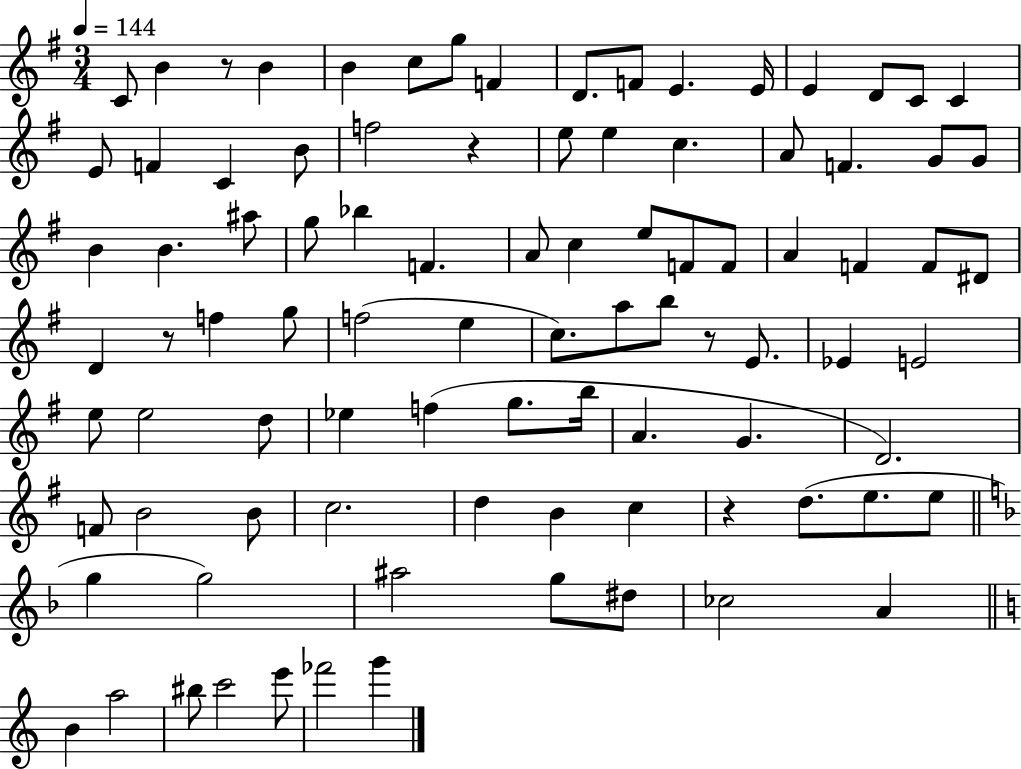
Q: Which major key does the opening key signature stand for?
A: G major